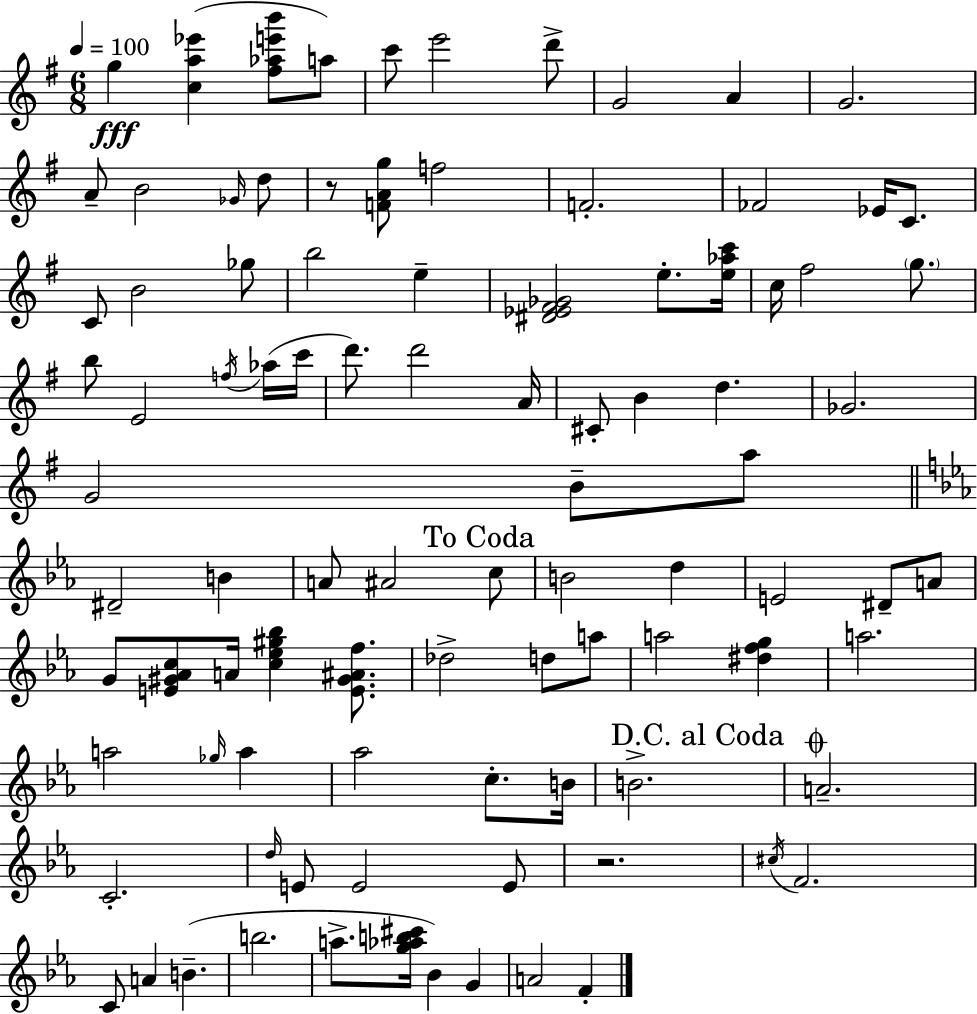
{
  \clef treble
  \numericTimeSignature
  \time 6/8
  \key e \minor
  \tempo 4 = 100
  g''4\fff <c'' a'' ees'''>4( <fis'' aes'' e''' b'''>8 a''8) | c'''8 e'''2 d'''8-> | g'2 a'4 | g'2. | \break a'8-- b'2 \grace { ges'16 } d''8 | r8 <f' a' g''>8 f''2 | f'2.-. | fes'2 ees'16 c'8. | \break c'8 b'2 ges''8 | b''2 e''4-- | <dis' ees' fis' ges'>2 e''8.-. <e'' aes'' c'''>16 | c''16 fis''2 \parenthesize g''8. | \break b''8 e'2 \acciaccatura { f''16 }( aes''16 c'''16 | d'''8.) d'''2 a'16 | cis'8-. b'4 d''4. | ges'2. | \break g'2 b'8-- a''8 | \bar "||" \break \key c \minor dis'2-- b'4 | a'8 ais'2 c''8 | \once \override Score.RehearsalMark.break-visibility = #begin-of-line-invisible \once \override Score.RehearsalMark.self-alignment-X = #RIGHT \mark "To Coda" b'2 d''4 | e'2 dis'8-- a'8 | \break g'8 <e' gis' aes' c''>8 a'16 <c'' ees'' gis'' bes''>4 <e' gis' ais' f''>8. | des''2-> d''8 a''8 | a''2 <dis'' f'' g''>4 | a''2. | \break a''2 \grace { ges''16 } a''4 | aes''2 c''8.-. b'16 | b'2.-> | \once \override Score.RehearsalMark.break-visibility = #begin-of-line-invisible \once \override Score.RehearsalMark.self-alignment-X = #RIGHT \mark "D.C. al Coda" <>^\markup { \musicglyph "scripts.coda" } a'2.-- | \break c'2.-. | \grace { d''16 } e'8 e'2 e'8 | r2. | \acciaccatura { cis''16 } f'2. | \break c'8 a'4 b'4.--( | b''2. | a''8.-> <g'' aes'' b'' cis'''>16 bes'4) g'4 | a'2 f'4-. | \break \bar "|."
}